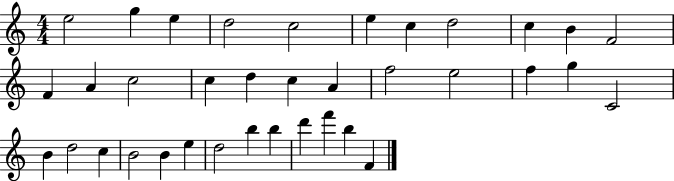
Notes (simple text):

E5/h G5/q E5/q D5/h C5/h E5/q C5/q D5/h C5/q B4/q F4/h F4/q A4/q C5/h C5/q D5/q C5/q A4/q F5/h E5/h F5/q G5/q C4/h B4/q D5/h C5/q B4/h B4/q E5/q D5/h B5/q B5/q D6/q F6/q B5/q F4/q